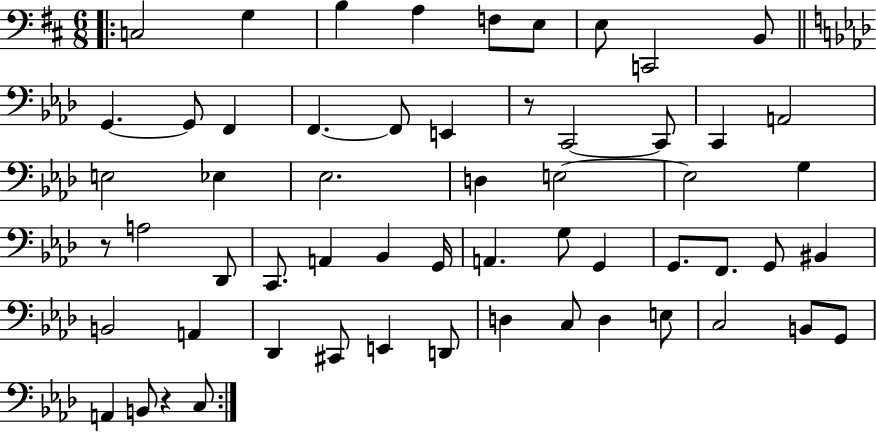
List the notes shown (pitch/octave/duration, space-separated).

C3/h G3/q B3/q A3/q F3/e E3/e E3/e C2/h B2/e G2/q. G2/e F2/q F2/q. F2/e E2/q R/e C2/h C2/e C2/q A2/h E3/h Eb3/q Eb3/h. D3/q E3/h E3/h G3/q R/e A3/h Db2/e C2/e. A2/q Bb2/q G2/s A2/q. G3/e G2/q G2/e. F2/e. G2/e B#2/q B2/h A2/q Db2/q C#2/e E2/q D2/e D3/q C3/e D3/q E3/e C3/h B2/e G2/e A2/q B2/e R/q C3/e